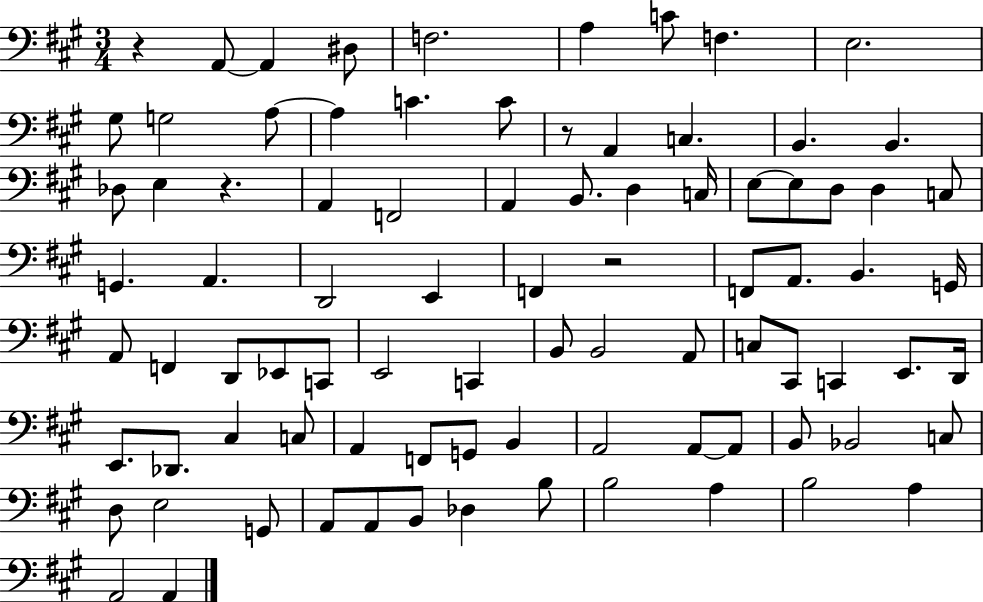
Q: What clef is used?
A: bass